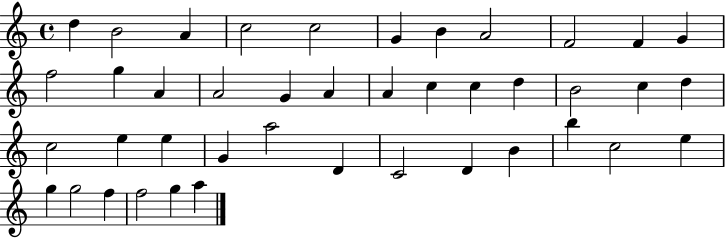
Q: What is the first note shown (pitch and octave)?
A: D5